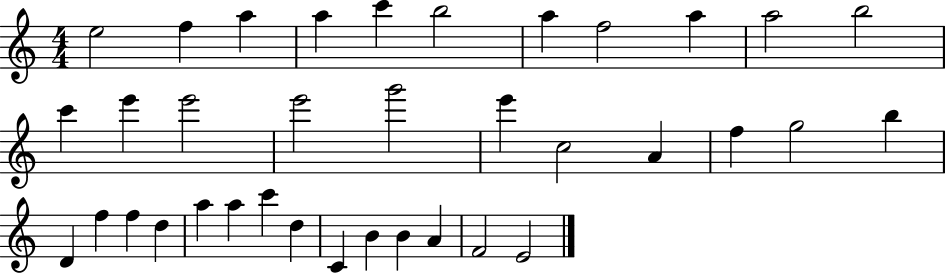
E5/h F5/q A5/q A5/q C6/q B5/h A5/q F5/h A5/q A5/h B5/h C6/q E6/q E6/h E6/h G6/h E6/q C5/h A4/q F5/q G5/h B5/q D4/q F5/q F5/q D5/q A5/q A5/q C6/q D5/q C4/q B4/q B4/q A4/q F4/h E4/h